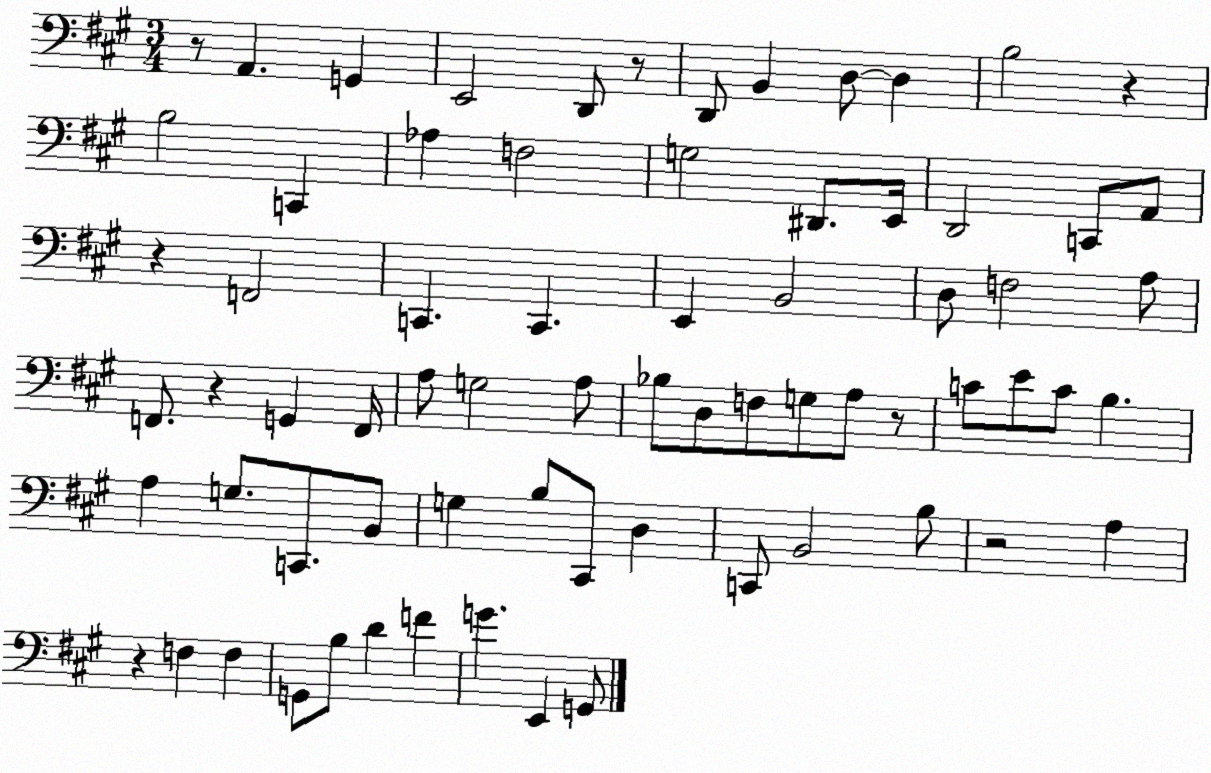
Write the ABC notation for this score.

X:1
T:
M:3/4
L:1/8
K:A clef=bass
z A,,3 =G,,2 | E,,4 D,, z | D,, B,,2 D,- D,2 | B,4 z2 |
B,4 =C,,2 | _A,2 =F,4 | =G,4 ^D,,3/2 E,,/2 | D,,4 =C,, A,, |
z2 =F,,4 | =C,,3 =C,,3 | E,,2 B,,4 | D, =F,4 A, |
=F,,3/2 z2 =G,,2 =F,,/2 | A, =G,4 A, | _B, D, =F, =G, A, z | =C E =C B,3 |
A,2 =G,3/2 =C,,3/2 B,, | =G,2 B, C,, D,2 | =C,, B,,4 B, | z4 A,2 |
z2 =F,2 =F,2 | =G,, B, D2 =F2 | =G3 E,,2 =G,, |]